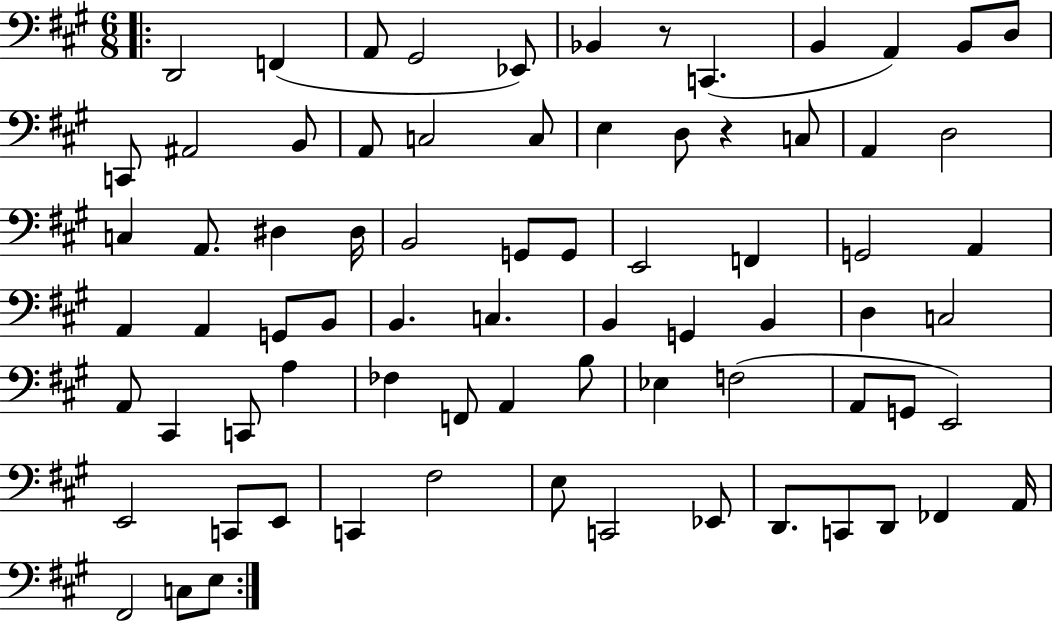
D2/h F2/q A2/e G#2/h Eb2/e Bb2/q R/e C2/q. B2/q A2/q B2/e D3/e C2/e A#2/h B2/e A2/e C3/h C3/e E3/q D3/e R/q C3/e A2/q D3/h C3/q A2/e. D#3/q D#3/s B2/h G2/e G2/e E2/h F2/q G2/h A2/q A2/q A2/q G2/e B2/e B2/q. C3/q. B2/q G2/q B2/q D3/q C3/h A2/e C#2/q C2/e A3/q Fb3/q F2/e A2/q B3/e Eb3/q F3/h A2/e G2/e E2/h E2/h C2/e E2/e C2/q F#3/h E3/e C2/h Eb2/e D2/e. C2/e D2/e Fb2/q A2/s F#2/h C3/e E3/e